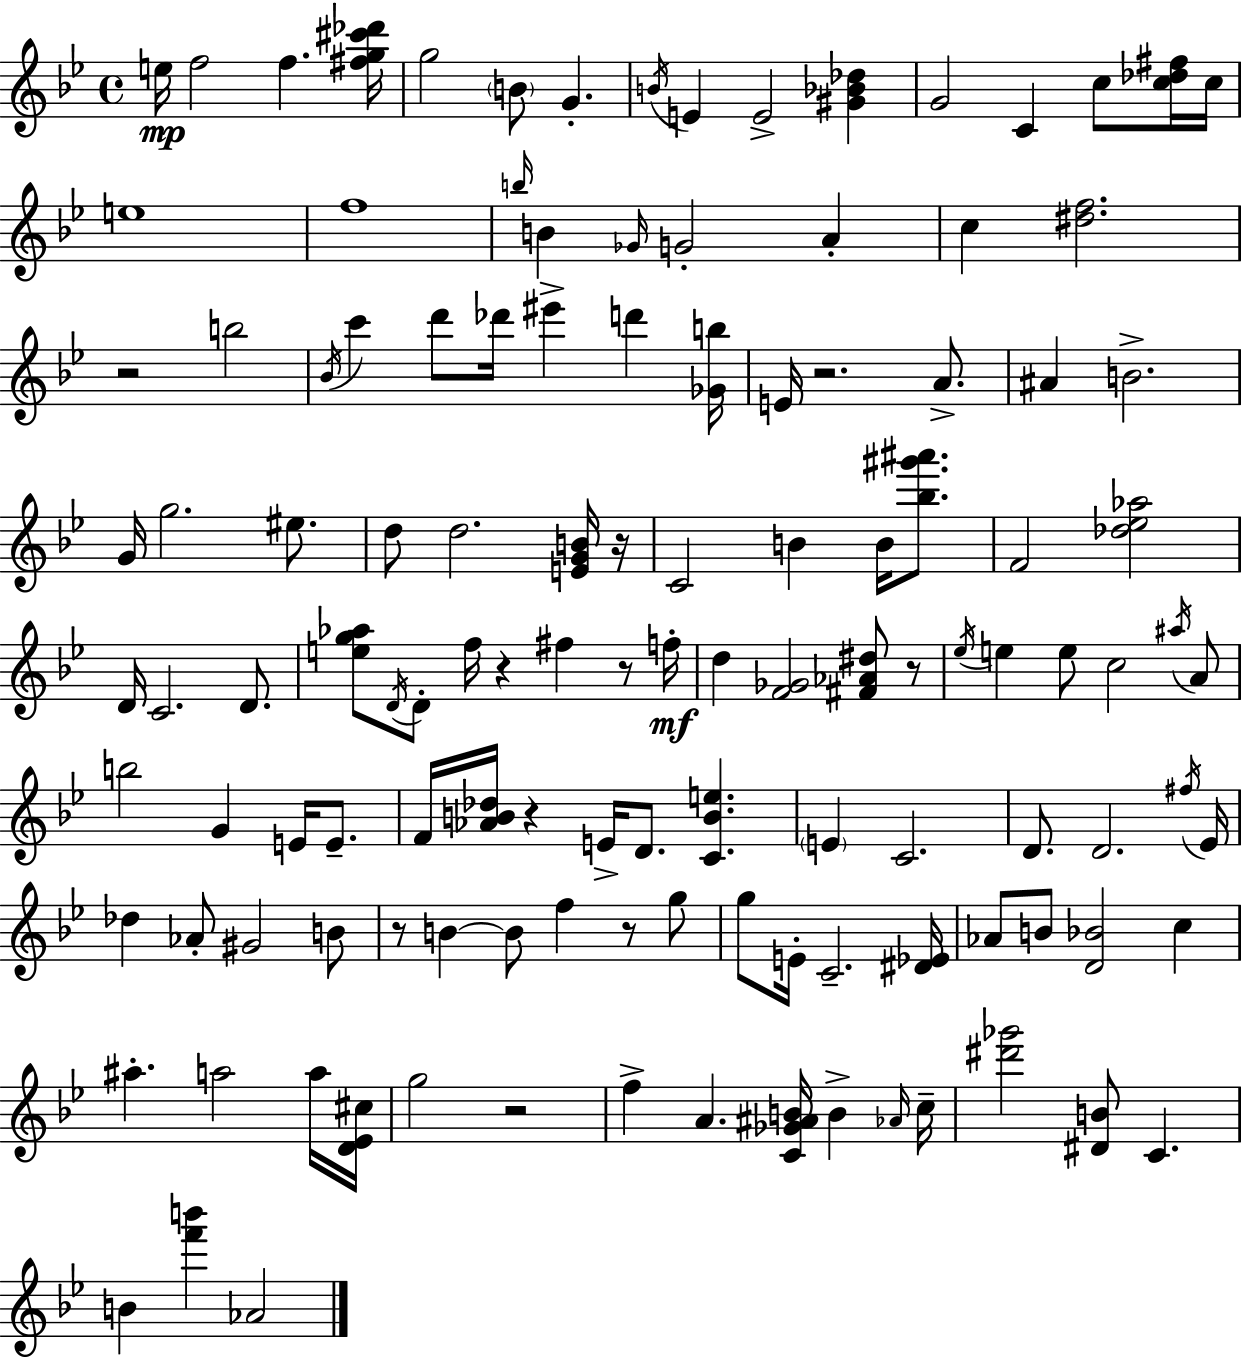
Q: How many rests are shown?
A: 10